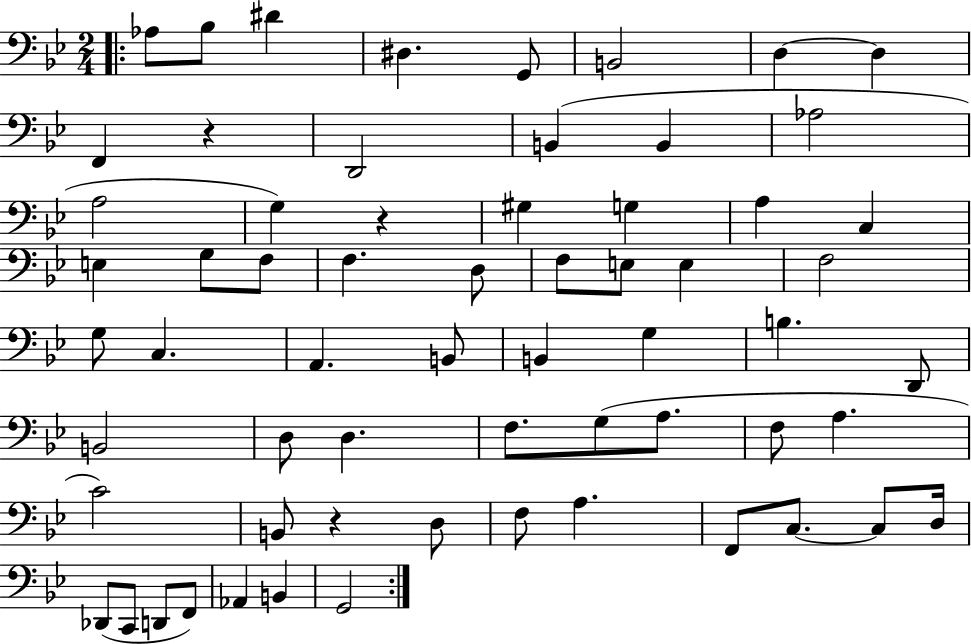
{
  \clef bass
  \numericTimeSignature
  \time 2/4
  \key bes \major
  \repeat volta 2 { \bar ".|:" aes8 bes8 dis'4 | dis4. g,8 | b,2 | d4~ d4 | \break f,4 r4 | d,2 | b,4( b,4 | aes2 | \break a2 | g4) r4 | gis4 g4 | a4 c4 | \break e4 g8 f8 | f4. d8 | f8 e8 e4 | f2 | \break g8 c4. | a,4. b,8 | b,4 g4 | b4. d,8 | \break b,2 | d8 d4. | f8. g8( a8. | f8 a4. | \break c'2) | b,8 r4 d8 | f8 a4. | f,8 c8.~ c8 d16 | \break des,8( c,8 d,8 f,8) | aes,4 b,4 | g,2 | }
}